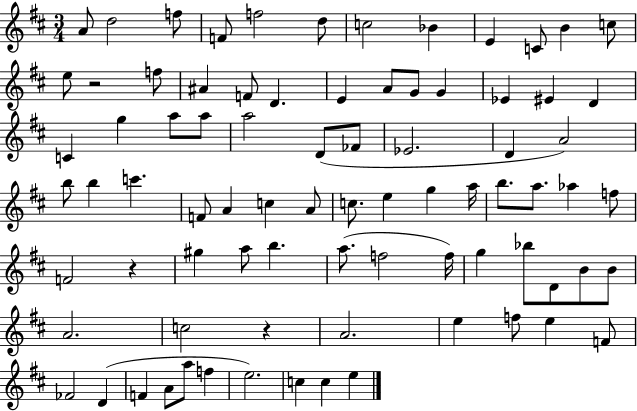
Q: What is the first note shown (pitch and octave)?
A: A4